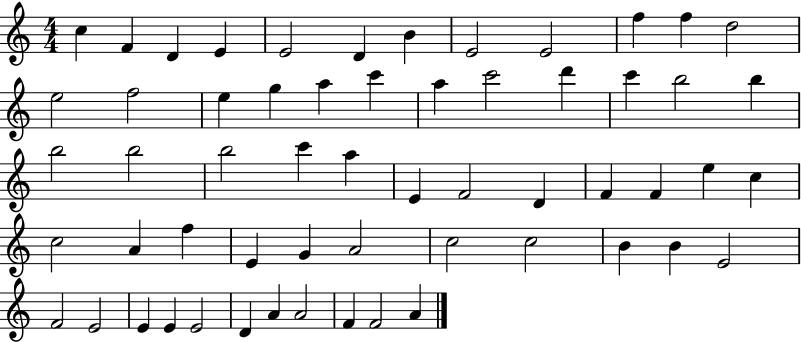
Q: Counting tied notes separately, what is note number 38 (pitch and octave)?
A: A4